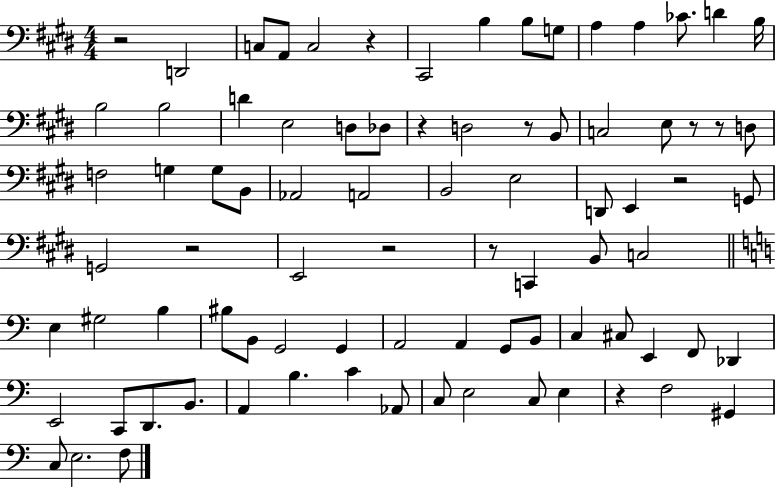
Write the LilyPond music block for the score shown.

{
  \clef bass
  \numericTimeSignature
  \time 4/4
  \key e \major
  r2 d,2 | c8 a,8 c2 r4 | cis,2 b4 b8 g8 | a4 a4 ces'8. d'4 b16 | \break b2 b2 | d'4 e2 d8 des8 | r4 d2 r8 b,8 | c2 e8 r8 r8 d8 | \break f2 g4 g8 b,8 | aes,2 a,2 | b,2 e2 | d,8 e,4 r2 g,8 | \break g,2 r2 | e,2 r2 | r8 c,4 b,8 c2 | \bar "||" \break \key a \minor e4 gis2 b4 | bis8 b,8 g,2 g,4 | a,2 a,4 g,8 b,8 | c4 cis8 e,4 f,8 des,4 | \break e,2 c,8 d,8. b,8. | a,4 b4. c'4 aes,8 | c8 e2 c8 e4 | r4 f2 gis,4 | \break c8 e2. f8 | \bar "|."
}